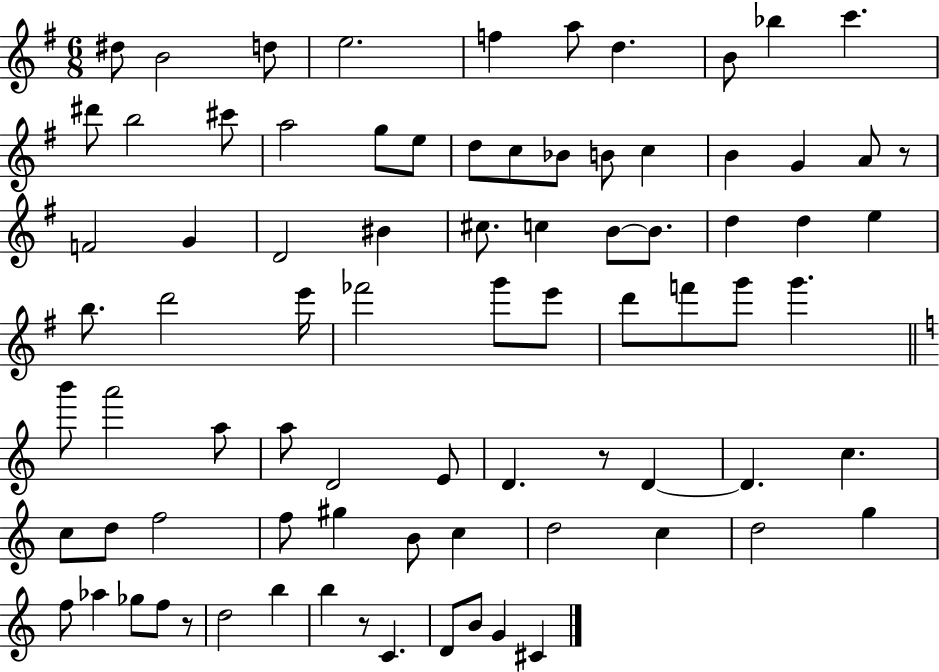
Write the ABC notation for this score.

X:1
T:
M:6/8
L:1/8
K:G
^d B4 =d | e6 | =f2 a d3 | B _b2 c'3 |
^d' b4 ^c' | a4 g e | d c _B =B c2 | B2 G2 A z |
=F4 G2 | D4 ^B2 | ^c3/2 =c2 B- B3/2 | d2 d2 e2 |
b3/2 d'4 e'/2 | _f'4 g' e' | d' =f' g' g'3 ||
K:C
b' a'4 a | a D4 E | D3 z D2- | D3 c3 |
c d f4 | f ^g2 B c2 | d4 c2 | d4 g2 |
f _a2 _g f z | d4 b2 | b2 z C3 | D B G2 ^C2 |]